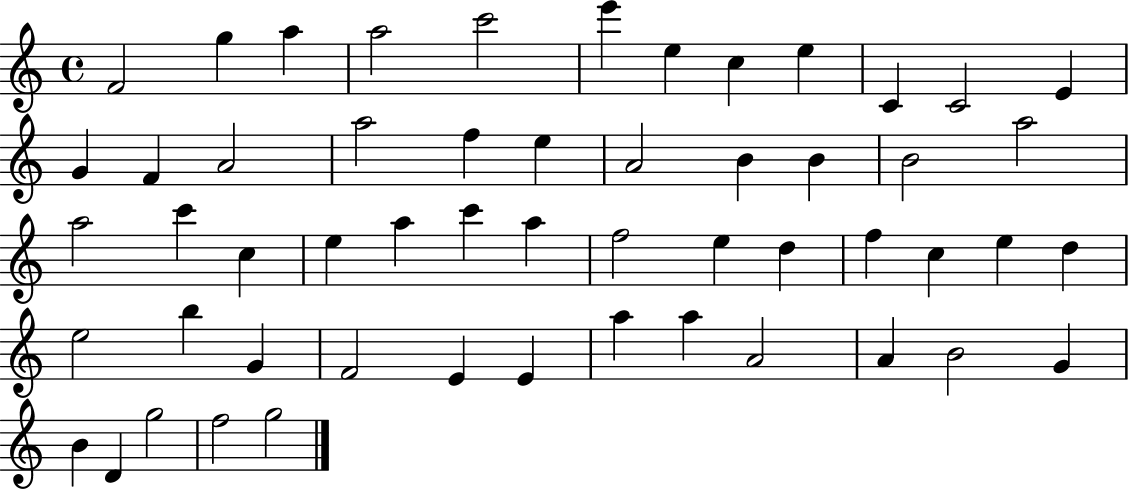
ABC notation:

X:1
T:
M:C
L:1/8
K:C
F4 g2 a2 | a4 c'4 | e'2 e2 c2 e2 | C2 C4 E2 |
G2 F2 A4 | a4 f2 e2 | A4 B2 B2 | B4 a4 |
a4 c'2 c2 | e2 a2 c'2 a2 | f4 e2 d2 | f2 c2 e2 d2 |
e4 b2 G2 | F4 E2 E2 | a2 a2 A4 | A2 B4 G2 |
B2 D2 g4 | f4 g4 |]